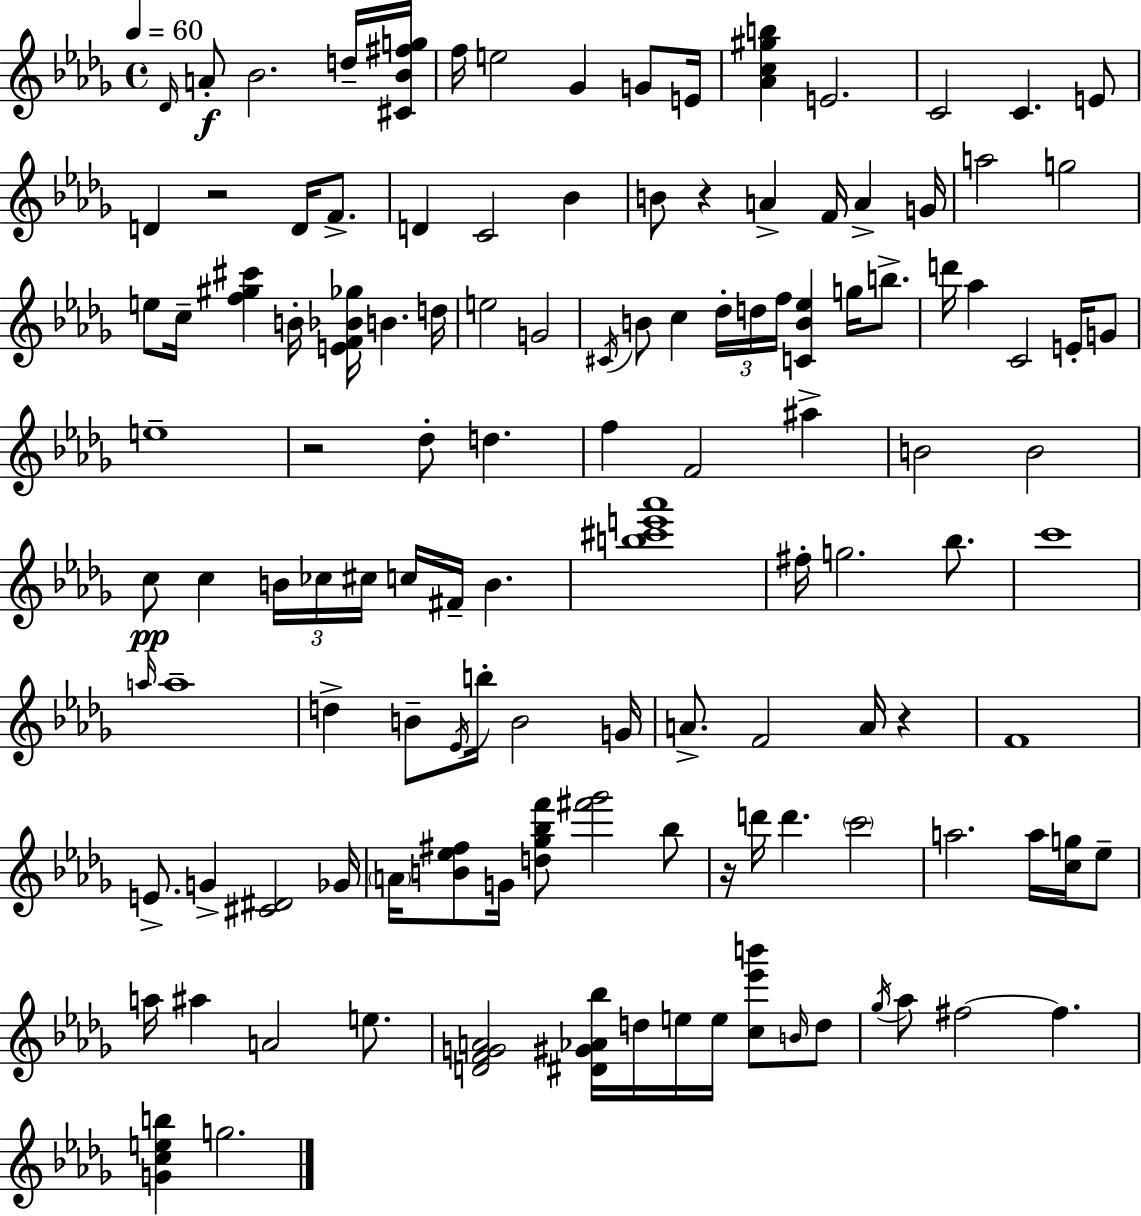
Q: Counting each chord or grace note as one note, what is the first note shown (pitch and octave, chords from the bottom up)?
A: Db4